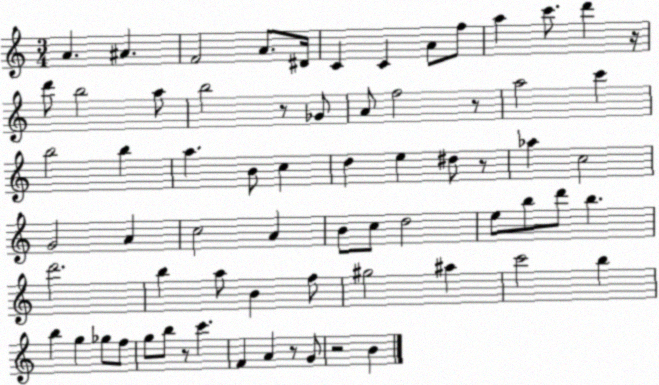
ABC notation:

X:1
T:
M:3/4
L:1/8
K:C
A3 ^A3 | F4 A3/2 ^D/2 | C2 C2 A f | a2 c'3/2 d'2 z/2 |
d' b4 a | b4 z _G | A f4 z | a4 c'2 |
b4 b2 | a3 B c2 | d2 e2 ^d z | _a2 c4 |
G4 A2 | c4 A2 | B c d4 | e b d' b3 |
d'6 | b2 a B2 f | ^g4 ^a2 | c'4 b2 |
b2 g2 _g f | g b z c'3 | F2 A2 z G | z4 B2 |]